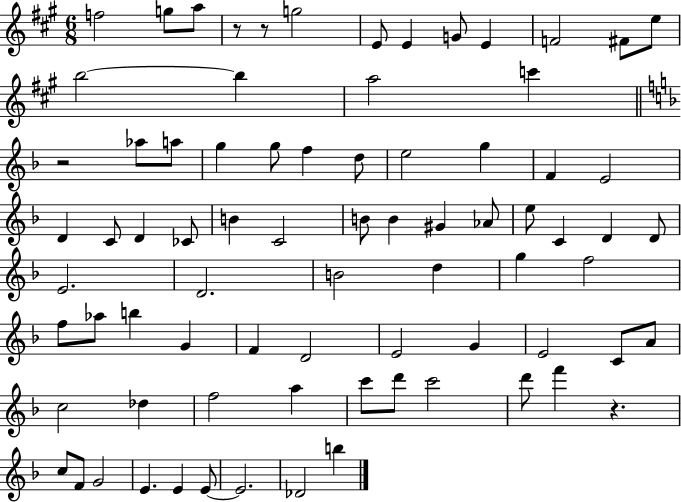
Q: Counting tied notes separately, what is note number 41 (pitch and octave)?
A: D4